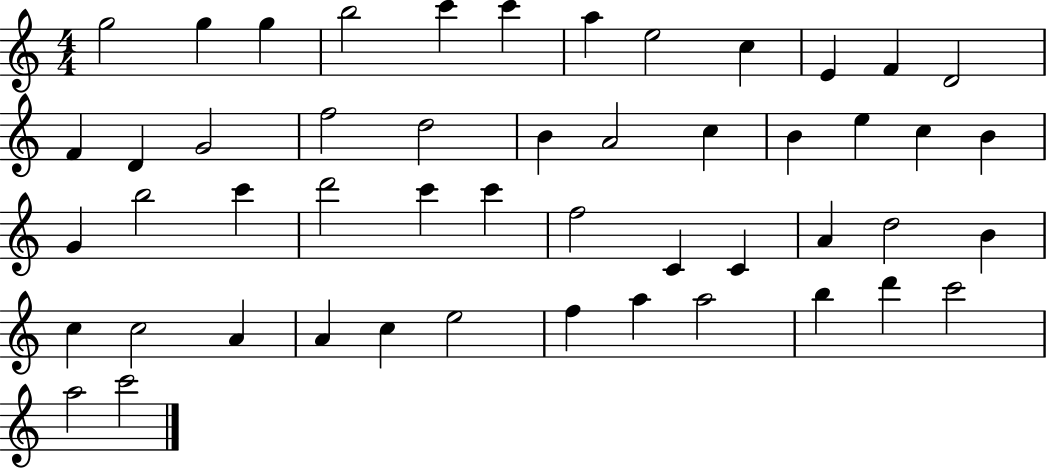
X:1
T:
M:4/4
L:1/8
K:C
g4 g2 g2 | b4 c'2 c'2 | a2 e4 c2 | E2 F2 D4 |
F2 D2 G4 | f4 d4 | B2 A4 c2 | B2 e2 c2 B2 |
G2 b4 c'2 | d'4 c'2 c'2 | f4 C2 C2 | A2 d4 B2 |
c2 c4 A2 | A2 c2 e4 | f2 a2 a4 | b2 d'2 c'4 |
a4 c'4 |]